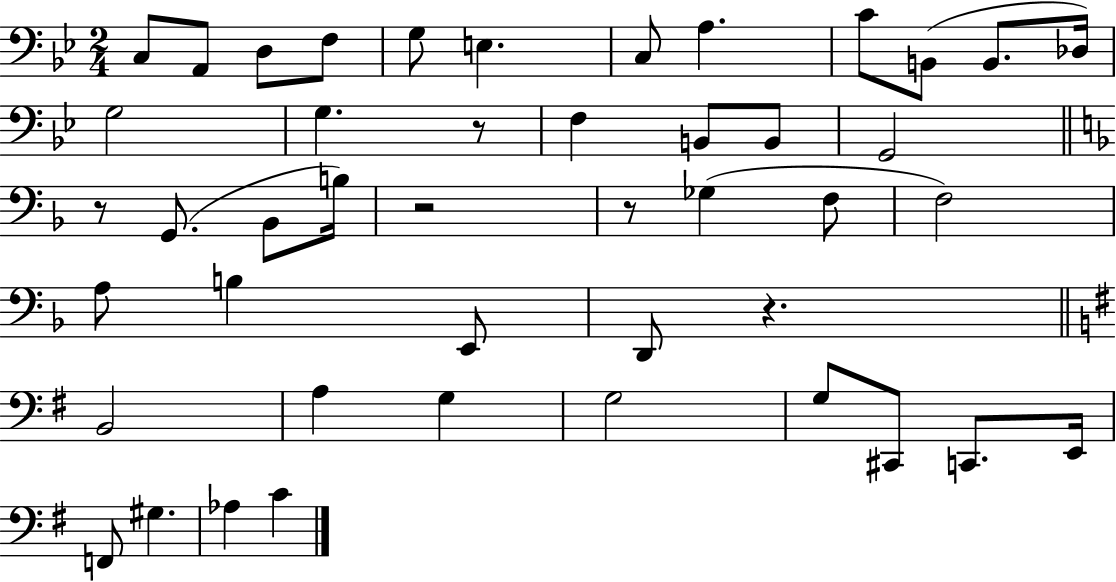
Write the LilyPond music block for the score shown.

{
  \clef bass
  \numericTimeSignature
  \time 2/4
  \key bes \major
  c8 a,8 d8 f8 | g8 e4. | c8 a4. | c'8 b,8( b,8. des16) | \break g2 | g4. r8 | f4 b,8 b,8 | g,2 | \break \bar "||" \break \key f \major r8 g,8.( bes,8 b16) | r2 | r8 ges4( f8 | f2) | \break a8 b4 e,8 | d,8 r4. | \bar "||" \break \key g \major b,2 | a4 g4 | g2 | g8 cis,8 c,8. e,16 | \break f,8 gis4. | aes4 c'4 | \bar "|."
}